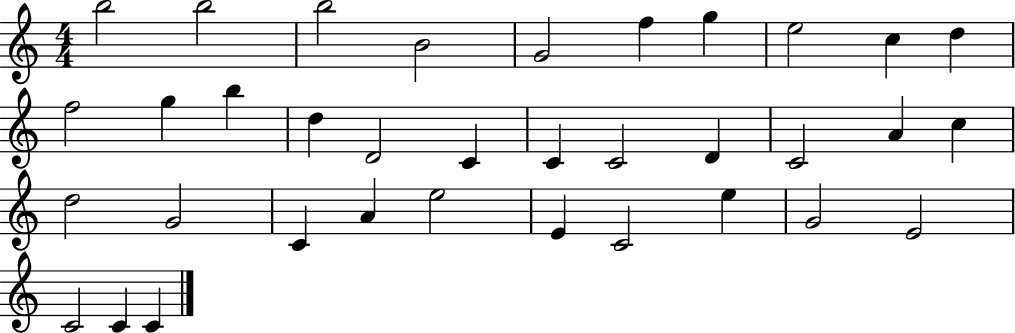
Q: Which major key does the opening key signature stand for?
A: C major